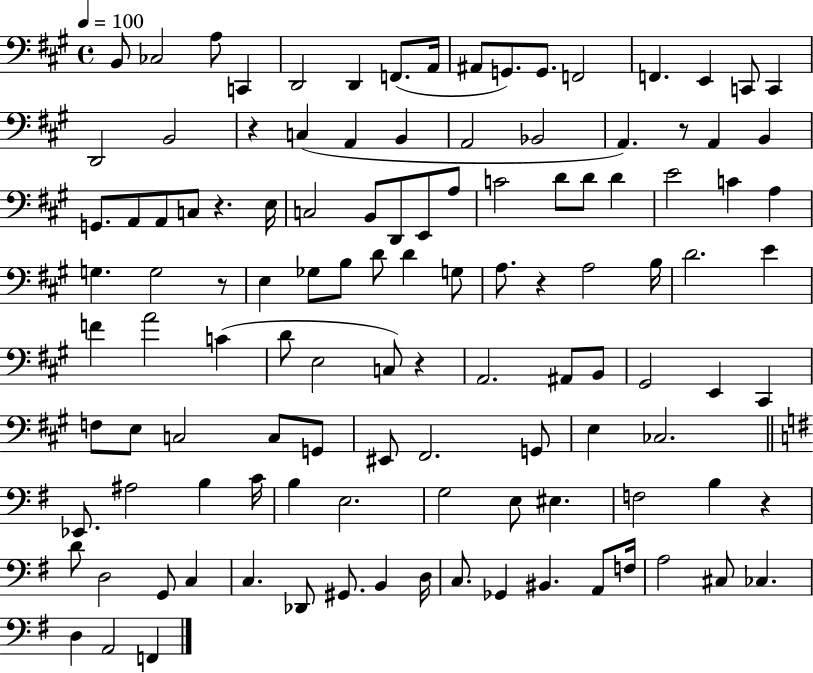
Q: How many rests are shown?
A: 7